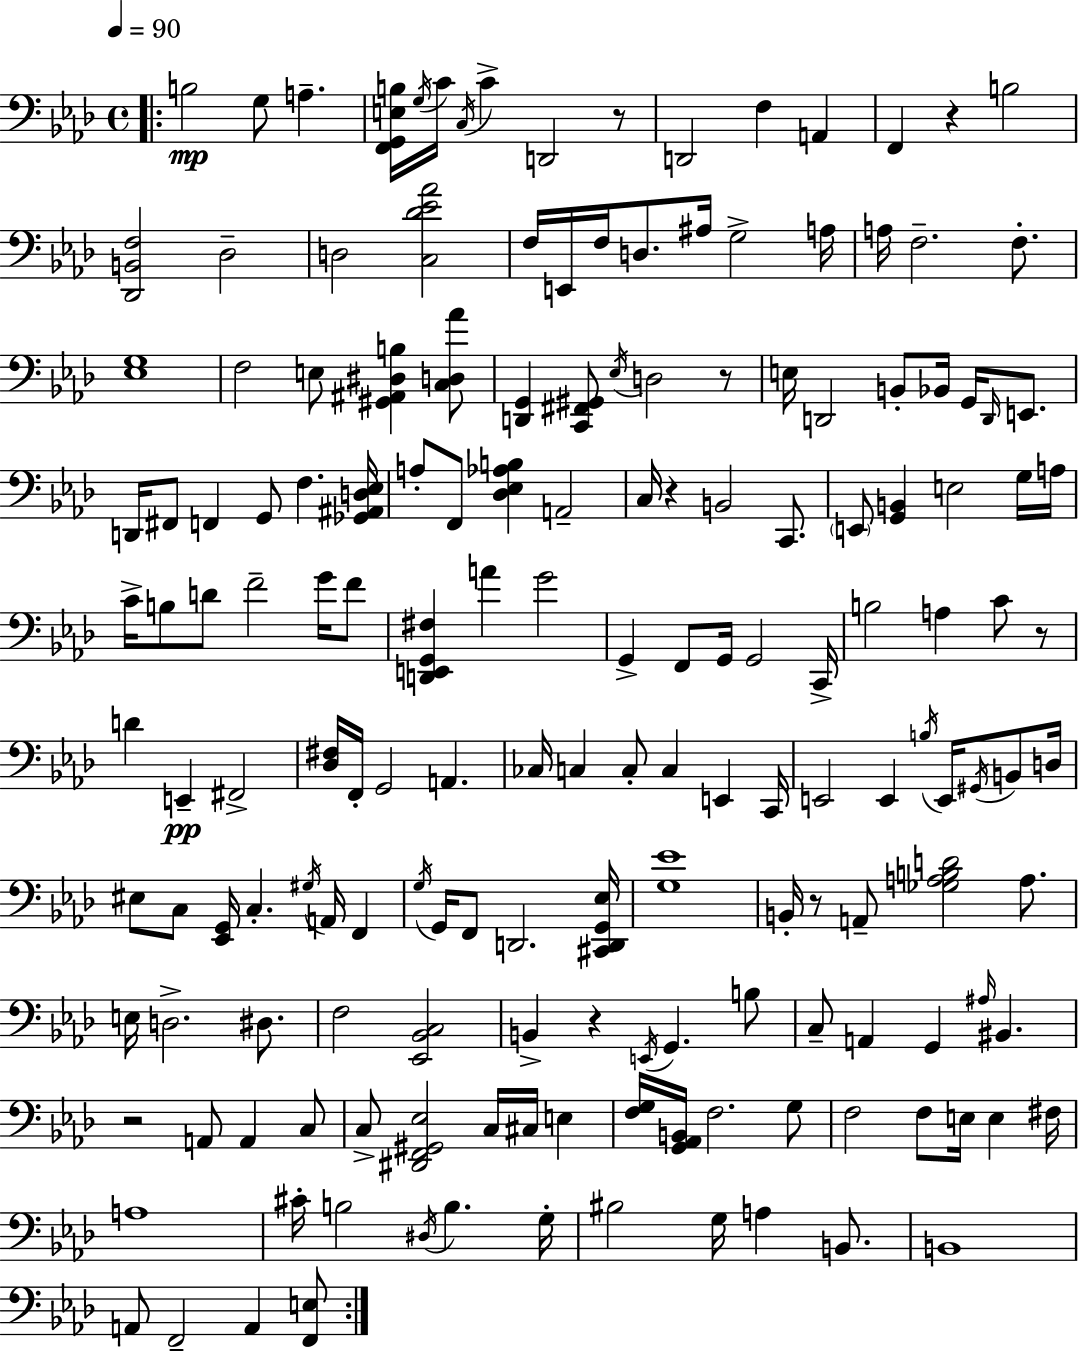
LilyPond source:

{
  \clef bass
  \time 4/4
  \defaultTimeSignature
  \key f \minor
  \tempo 4 = 90
  \repeat volta 2 { \bar ".|:" b2\mp g8 a4.-- | <f, g, e b>16 \acciaccatura { g16 } c'16 \acciaccatura { c16 } c'4-> d,2 r8 | d,2 f4 a,4 | f,4 r4 b2 | \break <des, b, f>2 des2-- | d2 <c des' ees' aes'>2 | f16 e,16 f16 d8. ais16 g2-> a16 | a16 f2.-- f8.-. | \break <ees g>1 | f2 e8 <gis, ais, dis b>4 <c d aes'>8 | <d, g,>4 <c, fis, gis,>8 \acciaccatura { ees16 } d2 r8 | e16 d,2 b,8-. bes,16 g,16 \grace { d,16 } e,8. | \break d,16 fis,8 f,4 g,8 f4. <ges, ais, d ees>16 | a8-. f,8 <des ees aes b>4 a,2-- | c16 r4 b,2 c,8. | \parenthesize e,8 <g, b,>4 e2 g16 a16 | \break c'16-> b8 d'8 f'2-- g'16 f'8 | <d, e, g, fis>4 a'4 g'2 | g,4-> f,8 g,16 g,2 c,16-> | b2 a4 c'8 r8 | \break d'4 e,4--\pp fis,2-> | <des fis>16 f,16-. g,2 a,4. | ces16 c4 c8-. c4 e,4 c,16 | e,2 e,4 \acciaccatura { b16 } e,16 \acciaccatura { gis,16 } b,8 d16 | \break eis8 c8 <ees, g,>16 c4.-. \acciaccatura { gis16 } a,16 f,4 | \acciaccatura { g16 } g,16 f,8 d,2. <cis, d, g, ees>16 | <g ees'>1 | b,16-. r8 a,8-- <ges a b d'>2 a8. | \break e16 d2.-> dis8. | f2 <ees, bes, c>2 | b,4-> r4 \acciaccatura { e,16 } g,4. b8 | c8-- a,4 g,4 \grace { ais16 } bis,4. | \break r2 a,8 a,4 c8 | c8-> <dis, f, gis, ees>2 c16 cis16 e4 | <f g>16 <g, aes, b,>16 f2. g8 | f2 f8 e16 e4 fis16 | \break a1 | cis'16-. b2 \acciaccatura { dis16 } b4. g16-. | bis2 g16 a4 b,8. | b,1 | \break a,8 f,2-- a,4 <f, e>8 | }
}